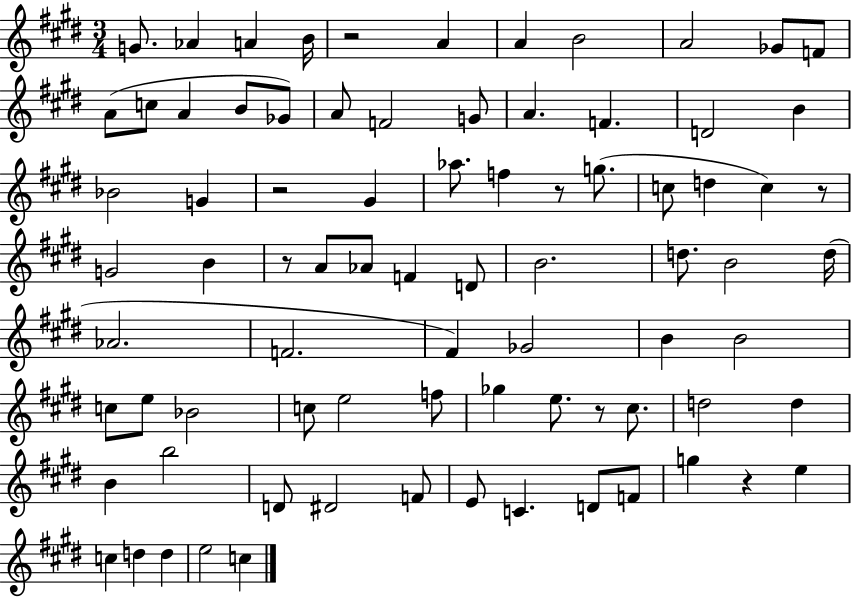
X:1
T:
M:3/4
L:1/8
K:E
=G3/2 _A2 =A2 B/2 | z4 A2 | A2 B4 | A4 _G =F |
(A =c A2 B _G) | A =F4 =G | A3 =F3 | =D4 B2 |
_B4 =G2 | z4 G2 | _a3/2 =f2 z (=g3/2 | =c =d2 =c2) z |
=G4 B2 | z A _A =F2 =D | B6 | =d3/2 B4 (=d/2 |
_A6 | =F6 | F2) _G4 | B2 B4 |
=c e _B4 | =c e4 =f | _g2 e3/2 z c3/2 | =d4 =d2 |
B2 b4 | =D ^D4 =F | E =C3 =D =F | =g2 z2 e2 |
=c2 =d2 =d2 | e4 =c2 |]